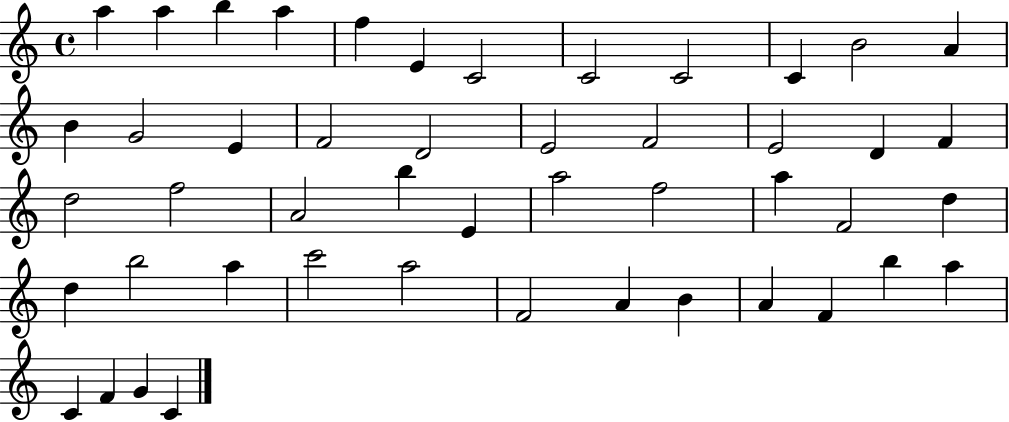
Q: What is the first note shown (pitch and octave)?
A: A5